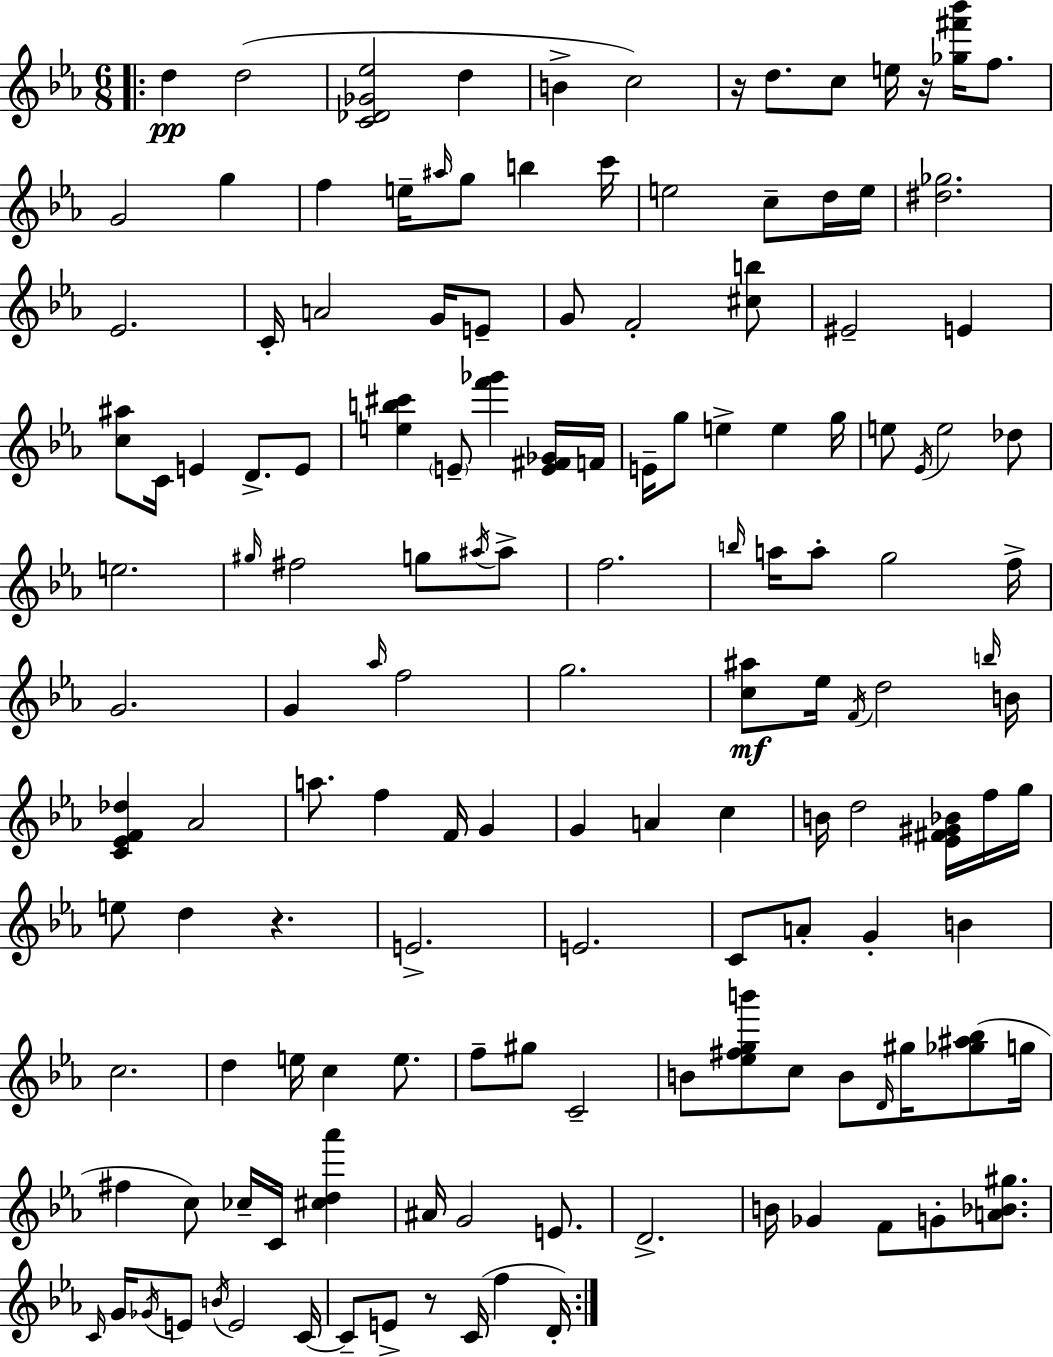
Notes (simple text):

D5/q D5/h [C4,Db4,Gb4,Eb5]/h D5/q B4/q C5/h R/s D5/e. C5/e E5/s R/s [Gb5,F#6,Bb6]/s F5/e. G4/h G5/q F5/q E5/s {A#5/s} G5/e B5/q C6/s E5/h C5/e D5/s E5/s [D#5,Gb5]/h. Eb4/h. C4/s A4/h G4/s E4/e G4/e F4/h [C#5,B5]/e E#4/h E4/q [C5,A#5]/e C4/s E4/q D4/e. E4/e [E5,B5,C#6]/q E4/e [F6,Gb6]/q [E4,F#4,Gb4]/s F4/s E4/s G5/e E5/q E5/q G5/s E5/e {Eb4/s} E5/h Db5/e E5/h. {G#5/s} F#5/h G5/e {A#5/s} A#5/e F5/h. {B5/s} A5/s A5/e G5/h F5/s G4/h. G4/q {Ab5/s} F5/h G5/h. [C5,A#5]/e Eb5/s {F4/s} D5/h {B5/s} B4/s [C4,Eb4,F4,Db5]/q Ab4/h A5/e. F5/q F4/s G4/q G4/q A4/q C5/q B4/s D5/h [Eb4,F#4,G#4,Bb4]/s F5/s G5/s E5/e D5/q R/q. E4/h. E4/h. C4/e A4/e G4/q B4/q C5/h. D5/q E5/s C5/q E5/e. F5/e G#5/e C4/h B4/e [Eb5,F#5,G5,B6]/e C5/e B4/e {D4/s} G#5/s [Gb5,A#5,Bb5]/e G5/s F#5/q C5/e Cb5/s C4/s [C#5,D5,Ab6]/q A#4/s G4/h E4/e. D4/h. B4/s Gb4/q F4/e G4/e [A4,Bb4,G#5]/e. {C4/s} G4/s {Gb4/s} E4/e {B4/s} E4/h C4/s C4/e E4/e R/e C4/s F5/q D4/s